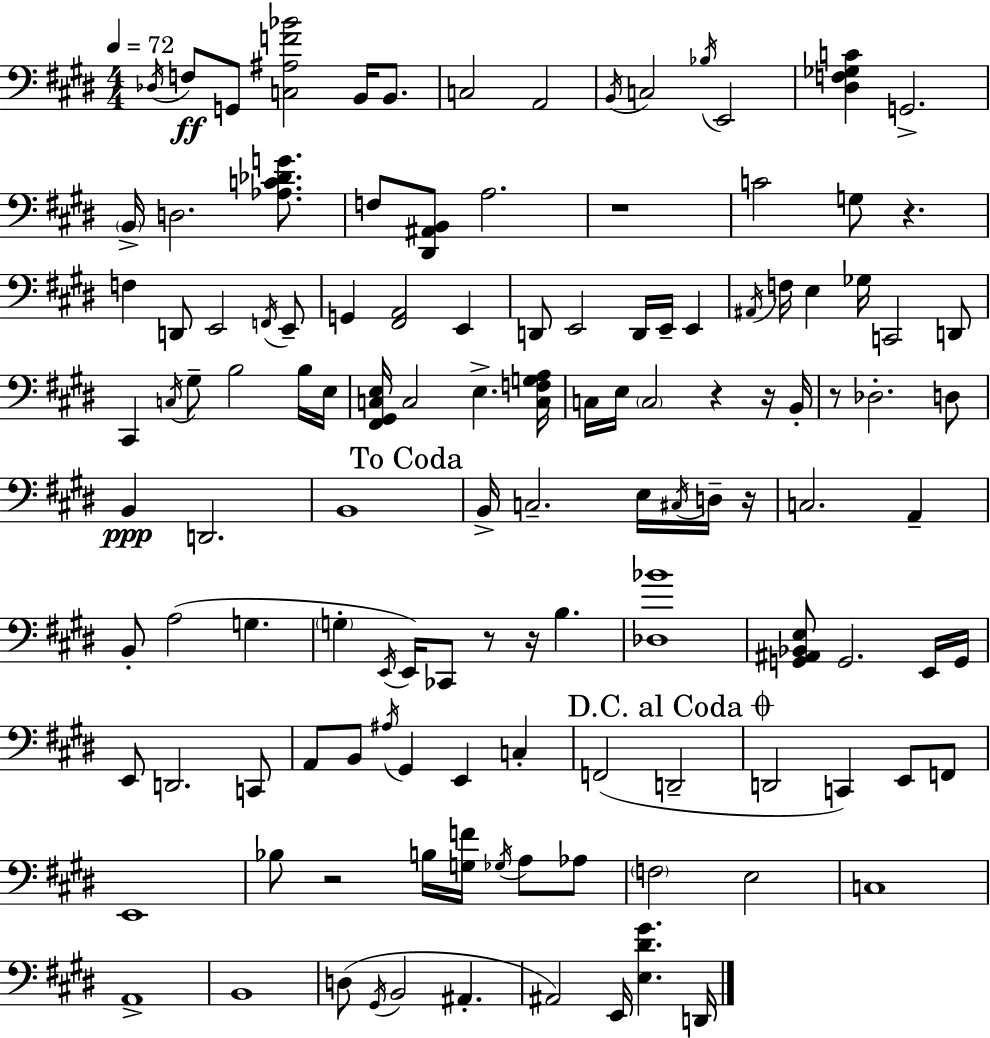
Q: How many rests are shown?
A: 9